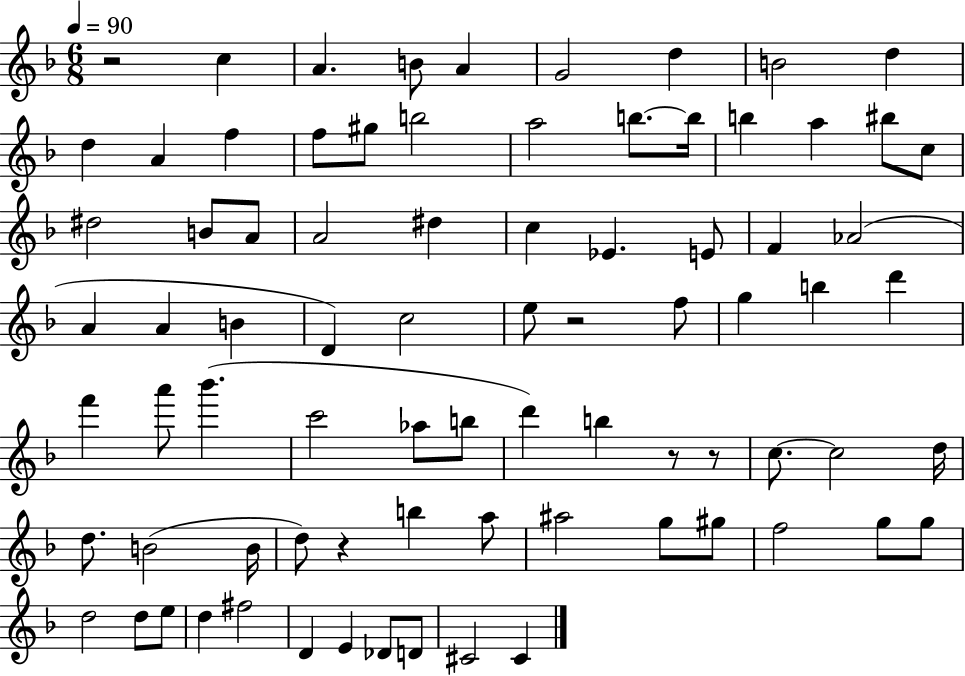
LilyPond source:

{
  \clef treble
  \numericTimeSignature
  \time 6/8
  \key f \major
  \tempo 4 = 90
  r2 c''4 | a'4. b'8 a'4 | g'2 d''4 | b'2 d''4 | \break d''4 a'4 f''4 | f''8 gis''8 b''2 | a''2 b''8.~ b''16 | b''4 a''4 bis''8 c''8 | \break dis''2 b'8 a'8 | a'2 dis''4 | c''4 ees'4. e'8 | f'4 aes'2( | \break a'4 a'4 b'4 | d'4) c''2 | e''8 r2 f''8 | g''4 b''4 d'''4 | \break f'''4 a'''8 bes'''4.( | c'''2 aes''8 b''8 | d'''4) b''4 r8 r8 | c''8.~ c''2 d''16 | \break d''8. b'2( b'16 | d''8) r4 b''4 a''8 | ais''2 g''8 gis''8 | f''2 g''8 g''8 | \break d''2 d''8 e''8 | d''4 fis''2 | d'4 e'4 des'8 d'8 | cis'2 cis'4 | \break \bar "|."
}